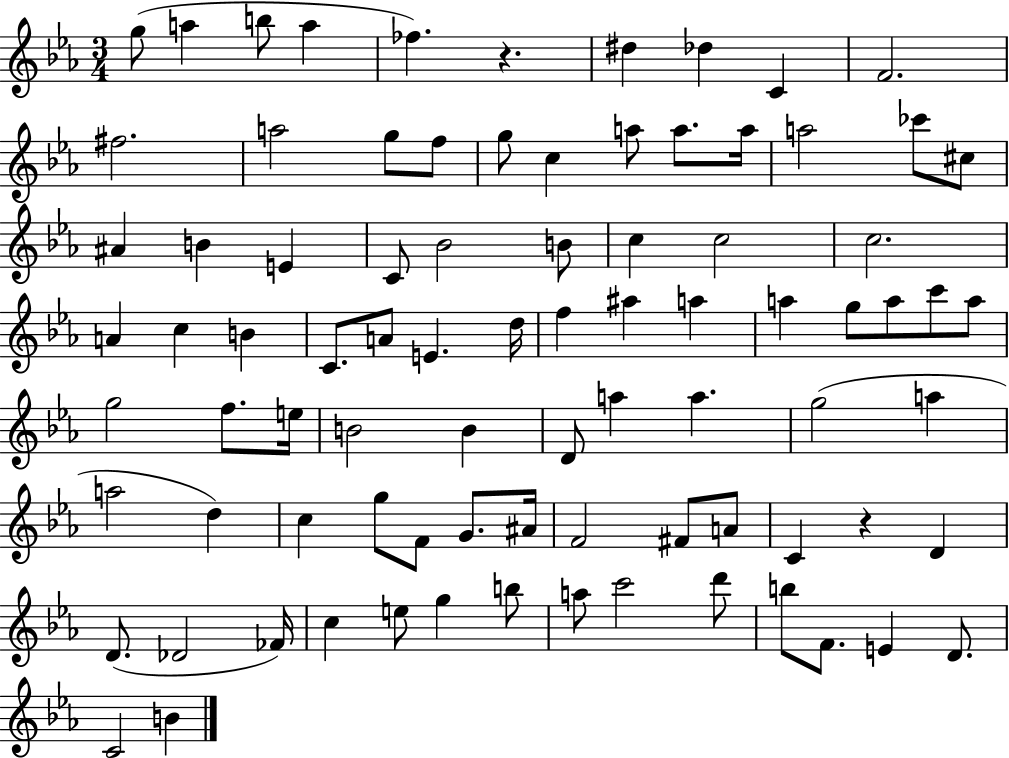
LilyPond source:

{
  \clef treble
  \numericTimeSignature
  \time 3/4
  \key ees \major
  g''8( a''4 b''8 a''4 | fes''4.) r4. | dis''4 des''4 c'4 | f'2. | \break fis''2. | a''2 g''8 f''8 | g''8 c''4 a''8 a''8. a''16 | a''2 ces'''8 cis''8 | \break ais'4 b'4 e'4 | c'8 bes'2 b'8 | c''4 c''2 | c''2. | \break a'4 c''4 b'4 | c'8. a'8 e'4. d''16 | f''4 ais''4 a''4 | a''4 g''8 a''8 c'''8 a''8 | \break g''2 f''8. e''16 | b'2 b'4 | d'8 a''4 a''4. | g''2( a''4 | \break a''2 d''4) | c''4 g''8 f'8 g'8. ais'16 | f'2 fis'8 a'8 | c'4 r4 d'4 | \break d'8.( des'2 fes'16) | c''4 e''8 g''4 b''8 | a''8 c'''2 d'''8 | b''8 f'8. e'4 d'8. | \break c'2 b'4 | \bar "|."
}